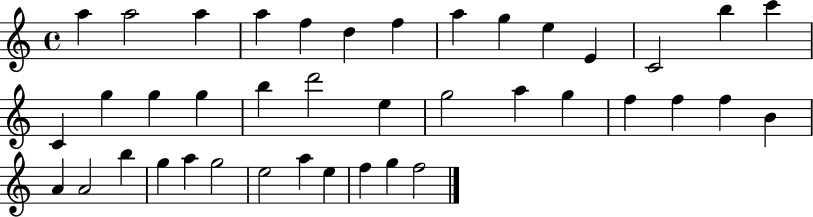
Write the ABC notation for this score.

X:1
T:
M:C
L:1/8
K:C
a2 a4 a2 | a2 f2 d2 f2 | a2 g2 e2 E2 | C4 b2 c'2 |
C2 g2 g2 g2 | b2 d'4 e2 | g4 a2 g2 | f2 f2 f2 B2 |
A2 A4 b2 | g2 a2 g4 | e4 a2 e2 | f2 g2 f4 |]